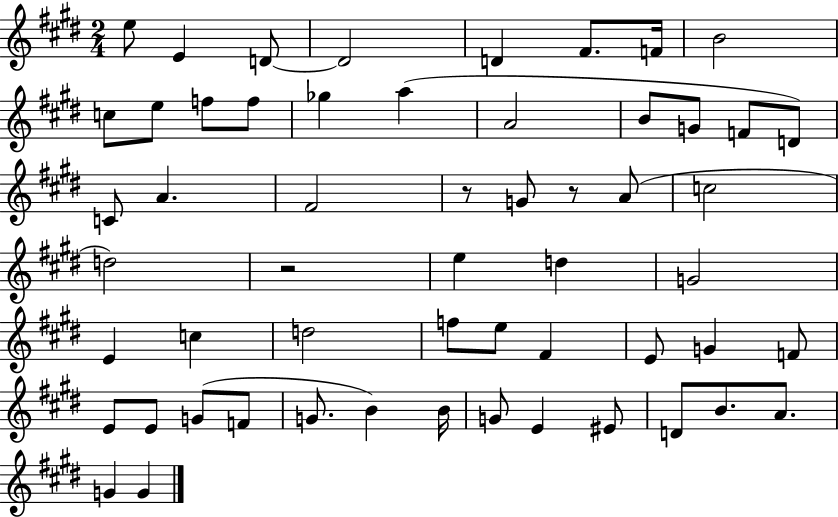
{
  \clef treble
  \numericTimeSignature
  \time 2/4
  \key e \major
  e''8 e'4 d'8~ | d'2 | d'4 fis'8. f'16 | b'2 | \break c''8 e''8 f''8 f''8 | ges''4 a''4( | a'2 | b'8 g'8 f'8 d'8) | \break c'8 a'4. | fis'2 | r8 g'8 r8 a'8( | c''2 | \break d''2) | r2 | e''4 d''4 | g'2 | \break e'4 c''4 | d''2 | f''8 e''8 fis'4 | e'8 g'4 f'8 | \break e'8 e'8 g'8( f'8 | g'8. b'4) b'16 | g'8 e'4 eis'8 | d'8 b'8. a'8. | \break g'4 g'4 | \bar "|."
}